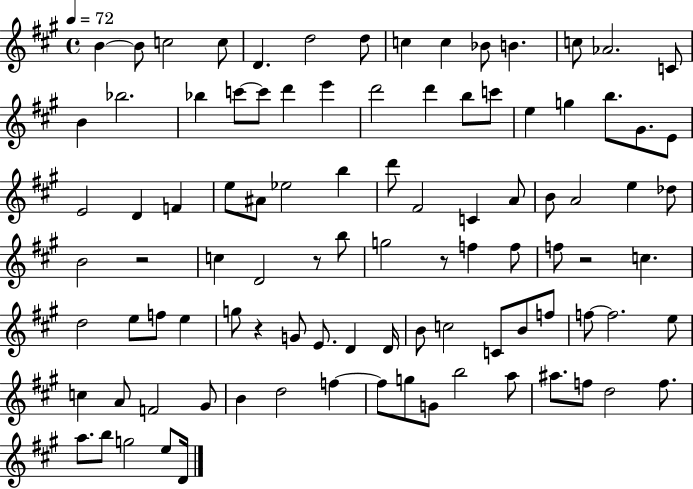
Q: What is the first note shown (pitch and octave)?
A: B4